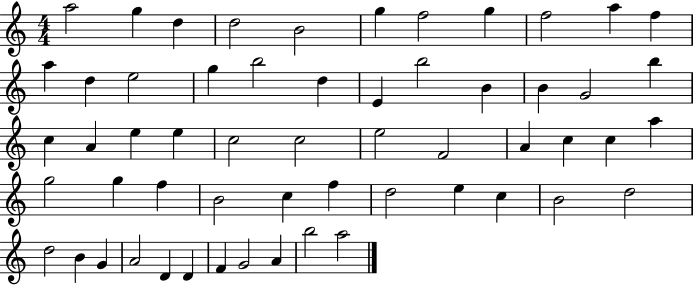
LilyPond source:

{
  \clef treble
  \numericTimeSignature
  \time 4/4
  \key c \major
  a''2 g''4 d''4 | d''2 b'2 | g''4 f''2 g''4 | f''2 a''4 f''4 | \break a''4 d''4 e''2 | g''4 b''2 d''4 | e'4 b''2 b'4 | b'4 g'2 b''4 | \break c''4 a'4 e''4 e''4 | c''2 c''2 | e''2 f'2 | a'4 c''4 c''4 a''4 | \break g''2 g''4 f''4 | b'2 c''4 f''4 | d''2 e''4 c''4 | b'2 d''2 | \break d''2 b'4 g'4 | a'2 d'4 d'4 | f'4 g'2 a'4 | b''2 a''2 | \break \bar "|."
}